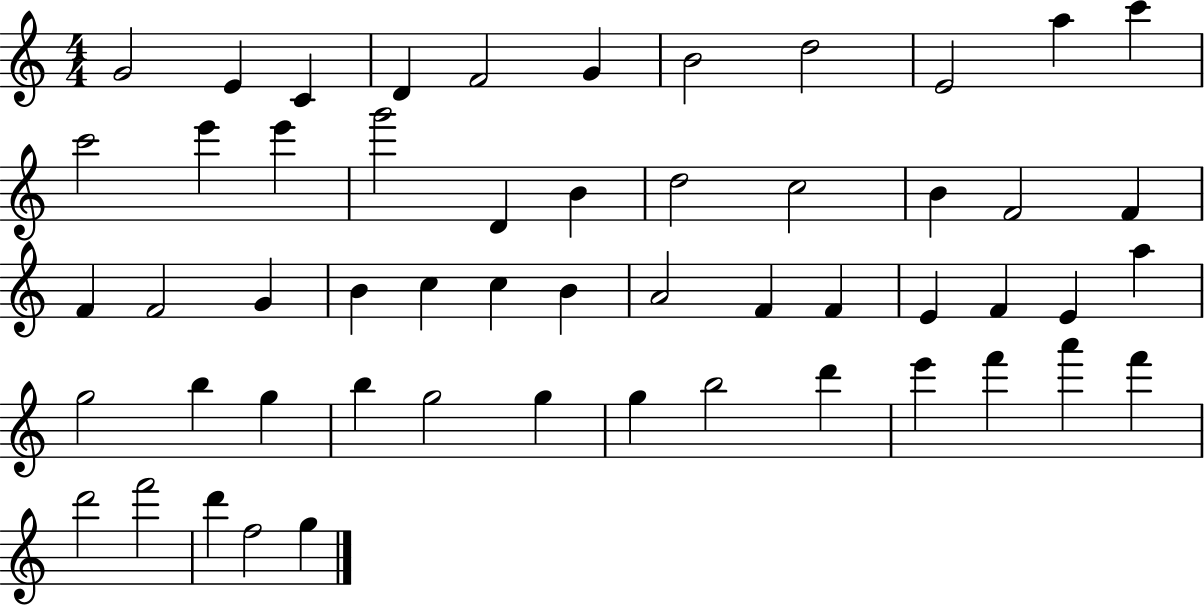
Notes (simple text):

G4/h E4/q C4/q D4/q F4/h G4/q B4/h D5/h E4/h A5/q C6/q C6/h E6/q E6/q G6/h D4/q B4/q D5/h C5/h B4/q F4/h F4/q F4/q F4/h G4/q B4/q C5/q C5/q B4/q A4/h F4/q F4/q E4/q F4/q E4/q A5/q G5/h B5/q G5/q B5/q G5/h G5/q G5/q B5/h D6/q E6/q F6/q A6/q F6/q D6/h F6/h D6/q F5/h G5/q